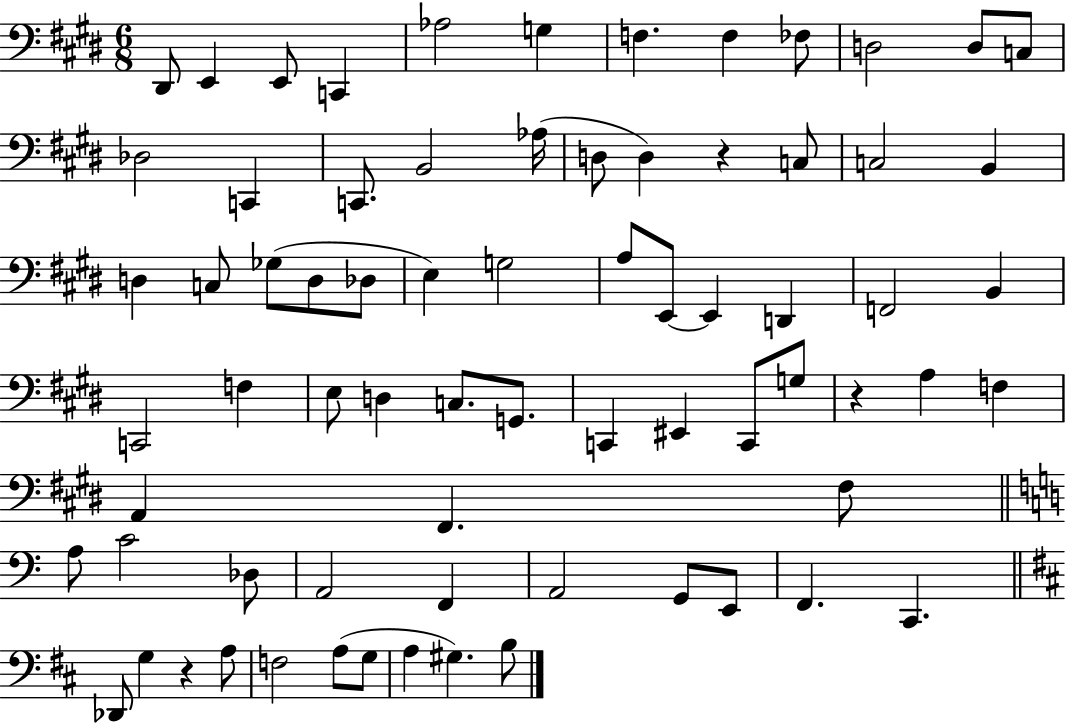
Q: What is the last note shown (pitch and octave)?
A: B3